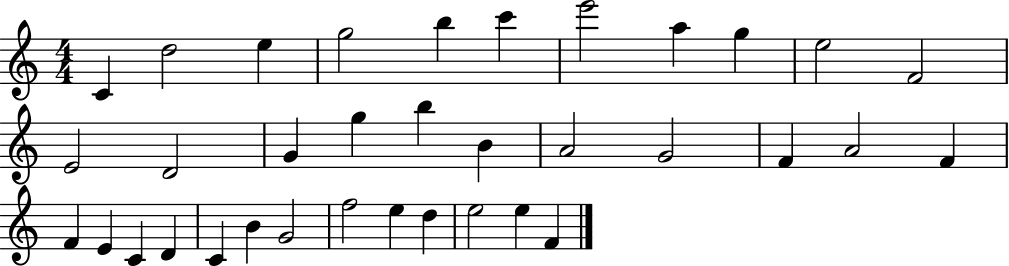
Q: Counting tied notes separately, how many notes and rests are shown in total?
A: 35